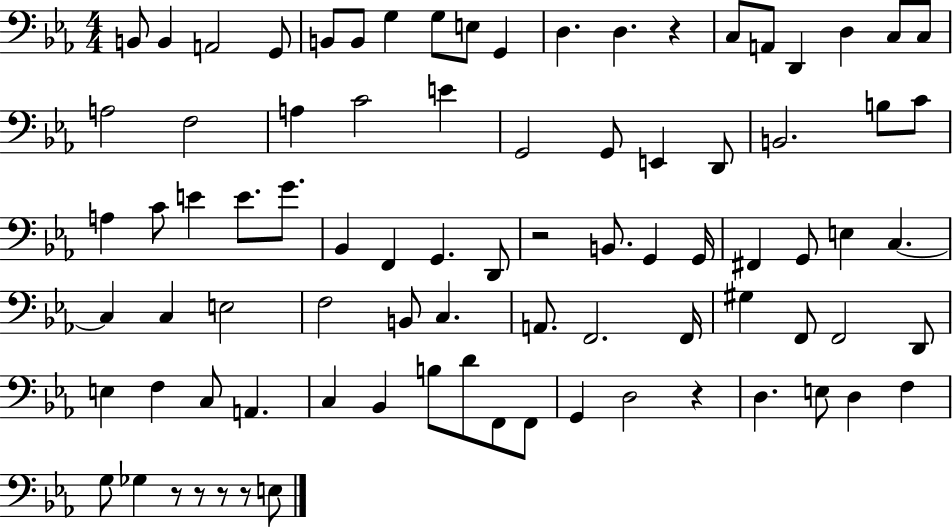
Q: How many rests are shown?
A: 7